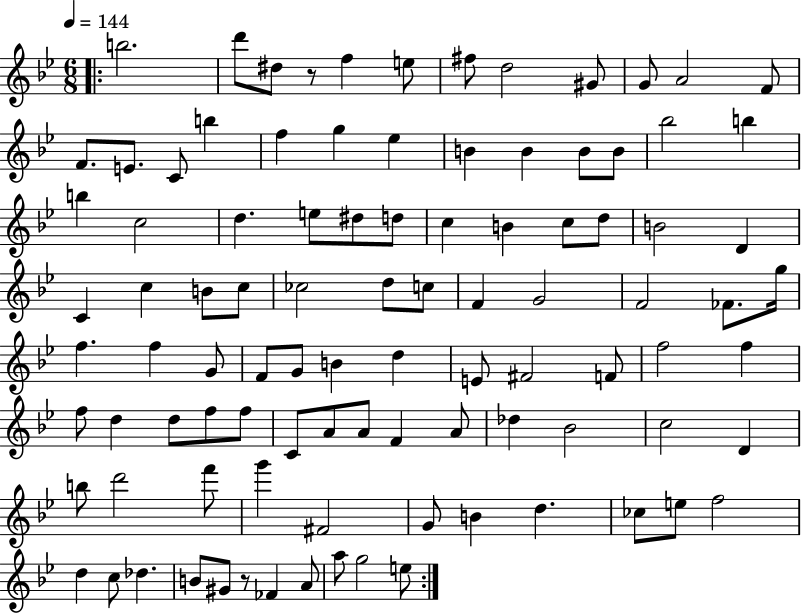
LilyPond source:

{
  \clef treble
  \numericTimeSignature
  \time 6/8
  \key bes \major
  \tempo 4 = 144
  \repeat volta 2 { \bar ".|:" b''2. | d'''8 dis''8 r8 f''4 e''8 | fis''8 d''2 gis'8 | g'8 a'2 f'8 | \break f'8. e'8. c'8 b''4 | f''4 g''4 ees''4 | b'4 b'4 b'8 b'8 | bes''2 b''4 | \break b''4 c''2 | d''4. e''8 dis''8 d''8 | c''4 b'4 c''8 d''8 | b'2 d'4 | \break c'4 c''4 b'8 c''8 | ces''2 d''8 c''8 | f'4 g'2 | f'2 fes'8. g''16 | \break f''4. f''4 g'8 | f'8 g'8 b'4 d''4 | e'8 fis'2 f'8 | f''2 f''4 | \break f''8 d''4 d''8 f''8 f''8 | c'8 a'8 a'8 f'4 a'8 | des''4 bes'2 | c''2 d'4 | \break b''8 d'''2 f'''8 | g'''4 fis'2 | g'8 b'4 d''4. | ces''8 e''8 f''2 | \break d''4 c''8 des''4. | b'8 gis'8 r8 fes'4 a'8 | a''8 g''2 e''8 | }
}